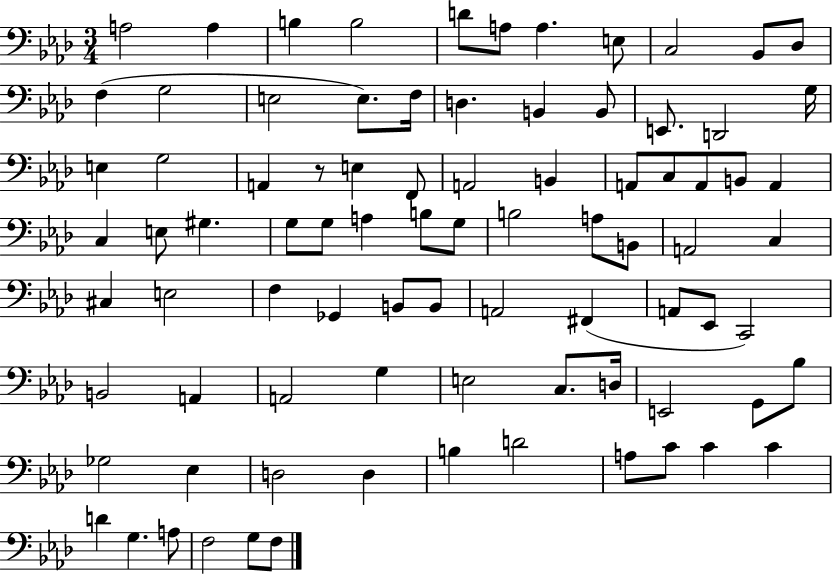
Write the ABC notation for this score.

X:1
T:
M:3/4
L:1/8
K:Ab clef=bass
=A,4 =A,2 | =B,2 =B,4 | =D =A, =A,3 =E, | C,4 B,, D, |
(F,2 G,4 | =E,4 =E,3/2) F,/2 | =D,3 =B,,2 =B,, | =E,,3/2 =D,,4 G,/2 |
=E,2 G,4 | =A,,2 z =E,2 F,, | =A,,4 =B,,2 | =A,, C, =A,, =B,, =A,,2 |
C,2 =E, ^G,3 | G, G, =A,2 =B, G, | =B,4 =A, =B,, | =A,,4 C,2 |
^C,2 =E,4 | F,2 _G,,2 =B,, =B,, | =A,,4 (^F,,2 | =A,, E,, C,,4) |
=B,,4 =A,,2 | =A,,4 G,2 | =E,4 C,3/2 =D,/2 | =E,,4 G,, B, |
_G,4 E,2 | =D,4 =D,2 | =B,2 =D4 | =A, C C2 C2 |
=D2 G,3 =A, | F,4 G, F, |]